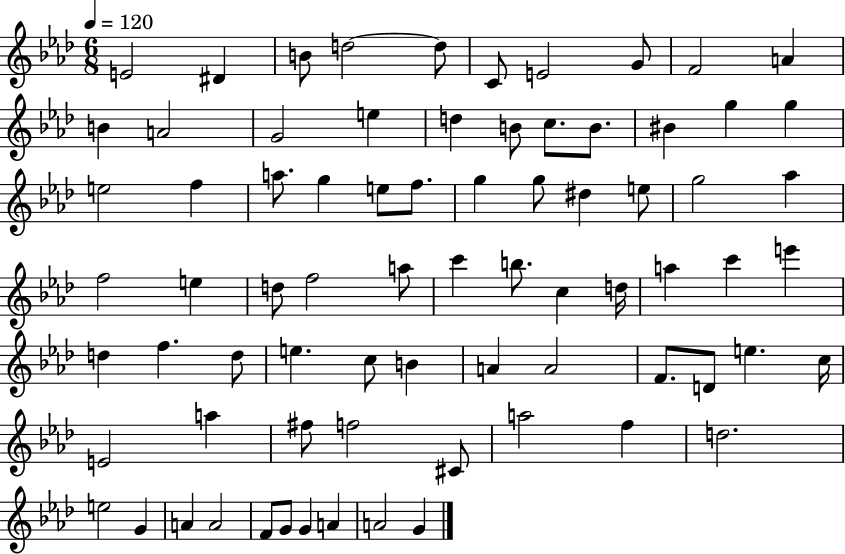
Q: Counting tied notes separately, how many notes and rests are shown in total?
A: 75